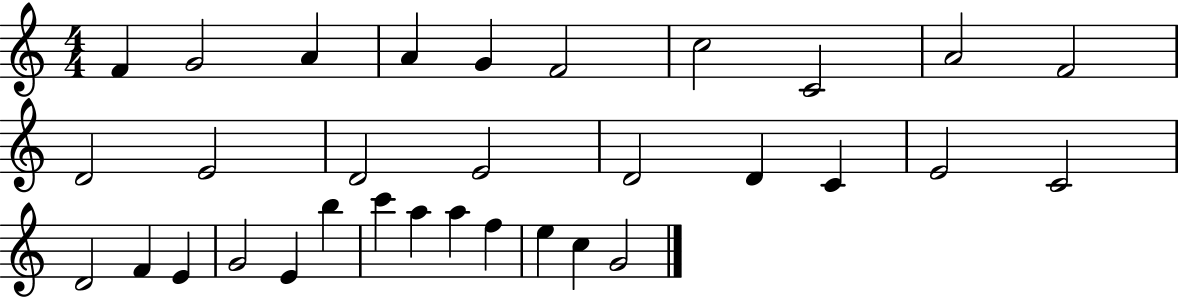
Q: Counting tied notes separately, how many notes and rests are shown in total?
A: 32